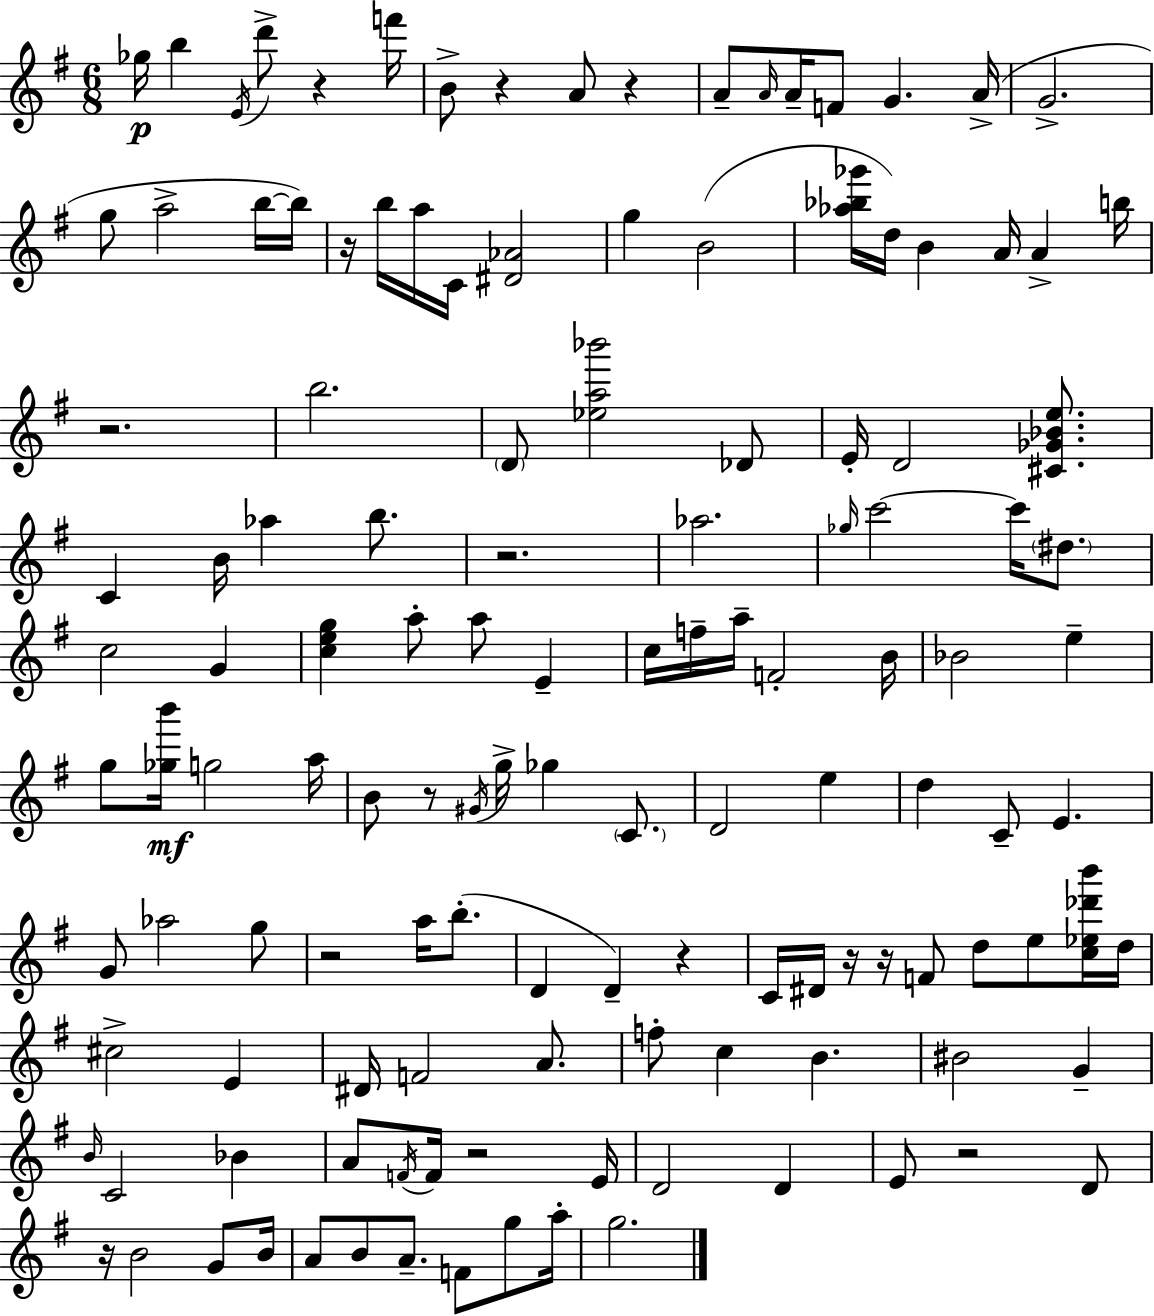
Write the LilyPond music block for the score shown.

{
  \clef treble
  \numericTimeSignature
  \time 6/8
  \key e \minor
  ges''16\p b''4 \acciaccatura { e'16 } d'''8-> r4 f'''16 | b'8-> r4 a'8 r4 | a'8-- \grace { a'16 } a'16-- f'8 g'4. a'16->( | g'2.-> | \break g''8 a''2-> b''16~ b''16) | r16 b''16 a''16 c'16 <dis' aes'>2 | g''4 b'2( | <aes'' bes'' ges'''>16 d''16) b'4 a'16 a'4-> b''16 | \break r2. | b''2. | \parenthesize d'8 <ees'' a'' bes'''>2 des'8 | e'16-. d'2 <cis' ges' bes' e''>8. | \break c'4 b'16 aes''4 b''8. | r2. | aes''2. | \grace { ges''16 } c'''2~ c'''16 \parenthesize dis''8. | \break c''2 g'4 | <c'' e'' g''>4 a''8-. a''8 e'4-- | c''16 f''16-- a''16-- f'2-. b'16 | bes'2 e''4-- | \break g''8 <ges'' b'''>16\mf g''2 a''16 | b'8 r8 \acciaccatura { gis'16 } g''16-> ges''4 \parenthesize c'8. | d'2 e''4 | d''4 c'8-- e'4. | \break g'8 aes''2 g''8 | r2 a''16 b''8.-.( | d'4 d'4--) r4 | c'16 dis'16 r16 r16 f'8 d''8 e''8 <c'' ees'' des''' b'''>16 d''16 | \break cis''2-> e'4 | dis'16 f'2 a'8. | f''8-. c''4 b'4. | bis'2 g'4-- | \break \grace { b'16 } c'2 bes'4 | a'8 \acciaccatura { f'16 } f'16 r2 e'16 | d'2 d'4 | e'8 r2 d'8 | \break r16 b'2 g'8 b'16 | a'8 b'8 a'8.-- f'8 g''8 a''16-. | g''2. | \bar "|."
}